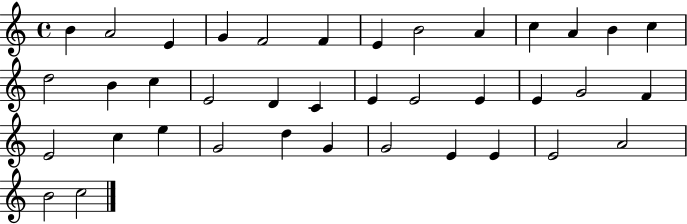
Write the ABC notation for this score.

X:1
T:
M:C
L:1/8
K:C
B2 A4 E2 | G2 F4 F2 | E2 B4 A2 | c2 A2 B2 c2 |
d4 B2 c2 | E4 D2 C2 | E2 E4 E2 | E2 G4 F2 |
E4 c2 e2 | G4 d2 G2 | G4 E2 E2 | E4 A4 |
B4 c4 |]